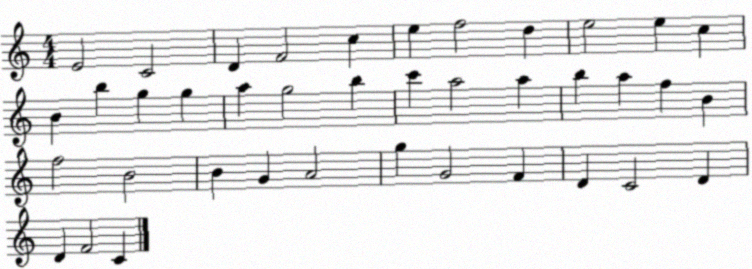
X:1
T:
M:4/4
L:1/8
K:C
E4 C4 | D2 F4 c2 | e2 f4 d2 | e4 e2 c2 |
B2 b2 g2 g2 | a2 g4 b2 | c'2 a4 a2 | b2 a2 f2 B2 |
f4 B4 | B2 G2 A4 | g2 G4 F2 | D2 C4 D2 |
D2 F4 C2 |]